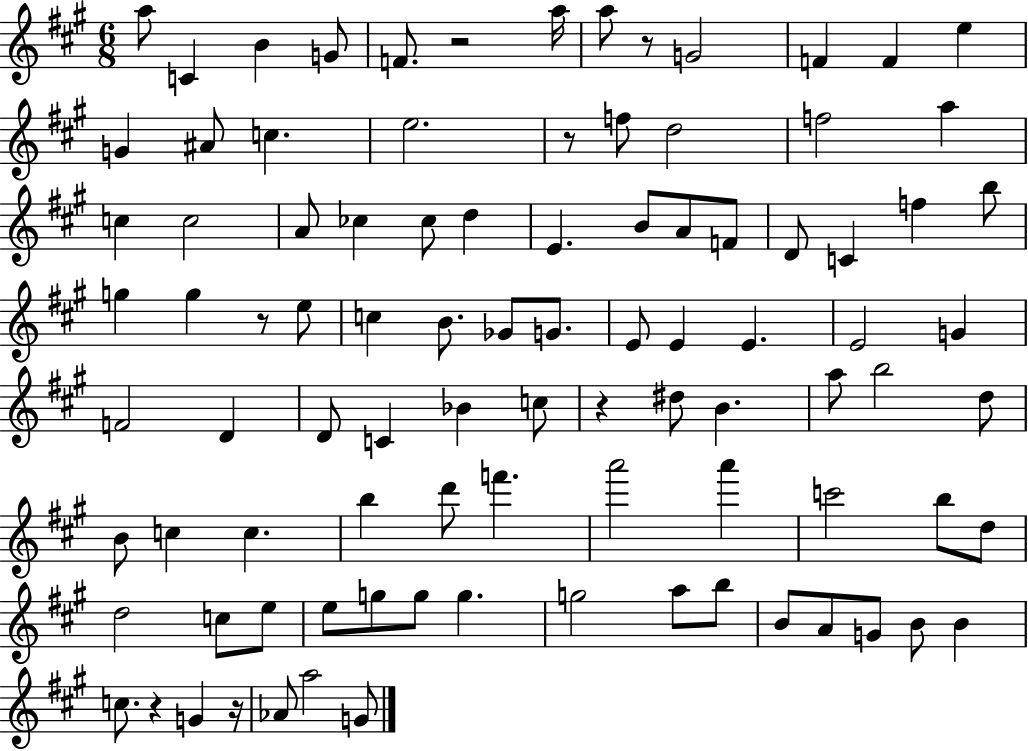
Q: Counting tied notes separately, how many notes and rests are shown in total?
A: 94